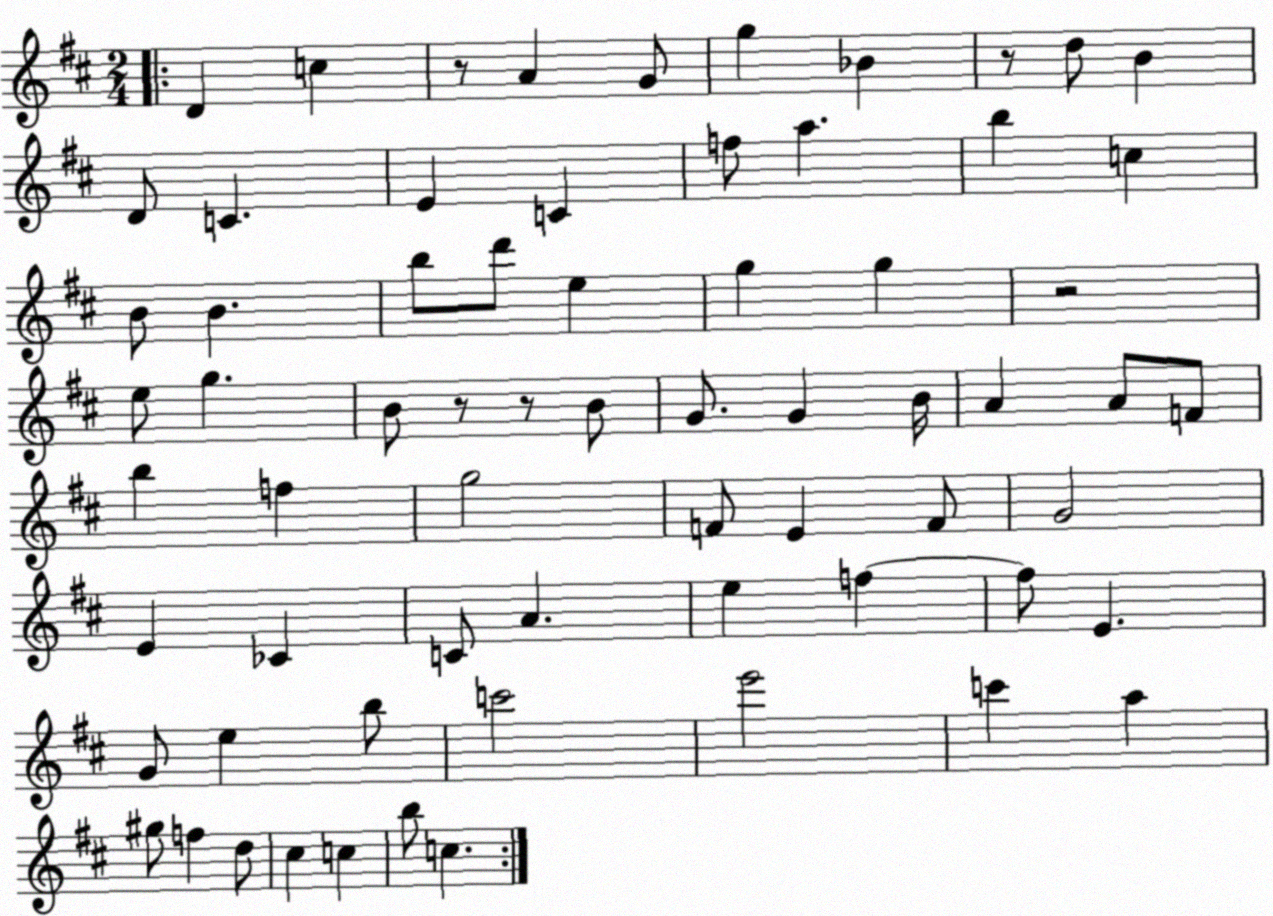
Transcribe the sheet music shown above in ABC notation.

X:1
T:
M:2/4
L:1/8
K:D
|: D2 =c2 | z A2 G | g2 _B2 | z d B2 |
D =C3 | E2 =C2 | =f a3 | b2 =c2 |
B B3 | b d' e2 | g2 g2 | z4 |
e g3 | B z z B | G3/2 G2 B/2 | A2 A =F |
b2 =f2 | g4 | =F E2 =F | G4 |
E2 _C2 | =C A3 | e2 =f2- | =f E3 |
G e2 b | =c'4 | e'4 | =c'2 a2 |
^g =f2 d | c2 =c2 | b =c3 :|